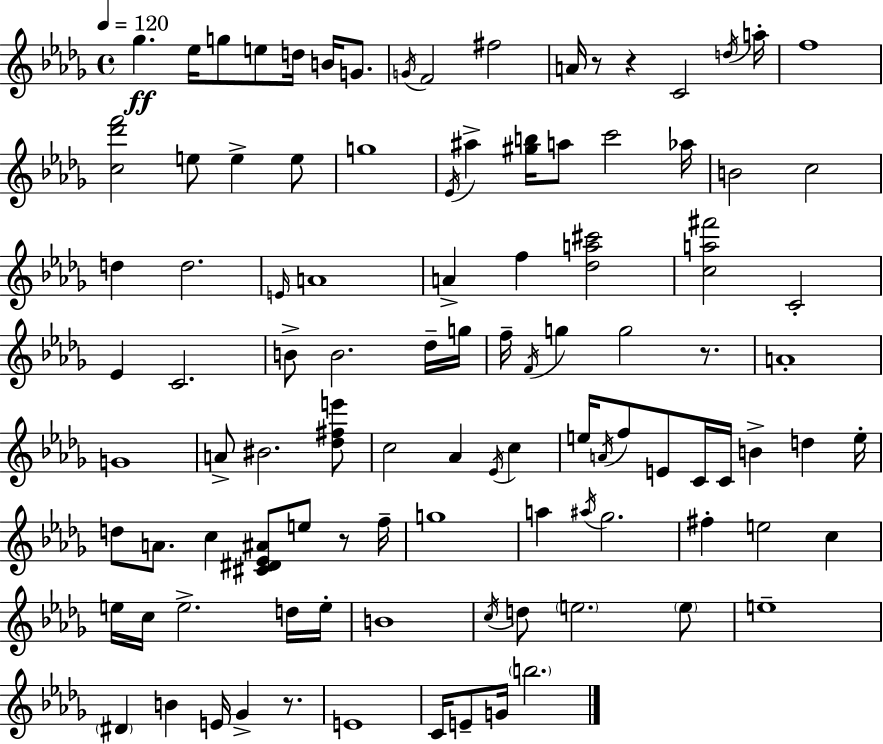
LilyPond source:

{
  \clef treble
  \time 4/4
  \defaultTimeSignature
  \key bes \minor
  \tempo 4 = 120
  ges''4.\ff ees''16 g''8 e''8 d''16 b'16 g'8. | \acciaccatura { g'16 } f'2 fis''2 | a'16 r8 r4 c'2 \acciaccatura { d''16 } a''16-. | f''1 | \break <c'' des''' f'''>2 e''8 e''4-> e''8 | g''1 | \acciaccatura { ees'16 } ais''4-> <gis'' b''>16 a''8 c'''2 aes''16 | b'2 c''2 | \break d''4 d''2. | \grace { e'16 } a'1 | a'4-> f''4 <des'' a'' cis'''>2 | <c'' a'' fis'''>2 c'2-. | \break ees'4 c'2. | b'8-> b'2. des''16-- g''16 | f''16-- \acciaccatura { f'16 } g''4 g''2 r8. | a'1-. | \break g'1 | a'8-> bis'2. <des'' fis'' e'''>8 | c''2 aes'4 \acciaccatura { ees'16 } c''4 | e''16 \acciaccatura { a'16 } f''8 e'8 c'16 c'16 b'4-> d''4 e''16-. | \break d''8 a'8. c''4 <cis' dis' ees' ais'>8 e''8 r8 f''16-- | g''1 | a''4 \acciaccatura { ais''16 } ges''2. | fis''4-. e''2 c''4 | \break e''16 c''16 e''2.-> d''16 e''16-. | b'1 | \acciaccatura { c''16 } d''8 \parenthesize e''2. \parenthesize e''8 | e''1-- | \break \parenthesize dis'4 b'4 e'16 ges'4-> r8. | e'1 | c'16 e'8-- g'16 \parenthesize b''2. | \bar "|."
}